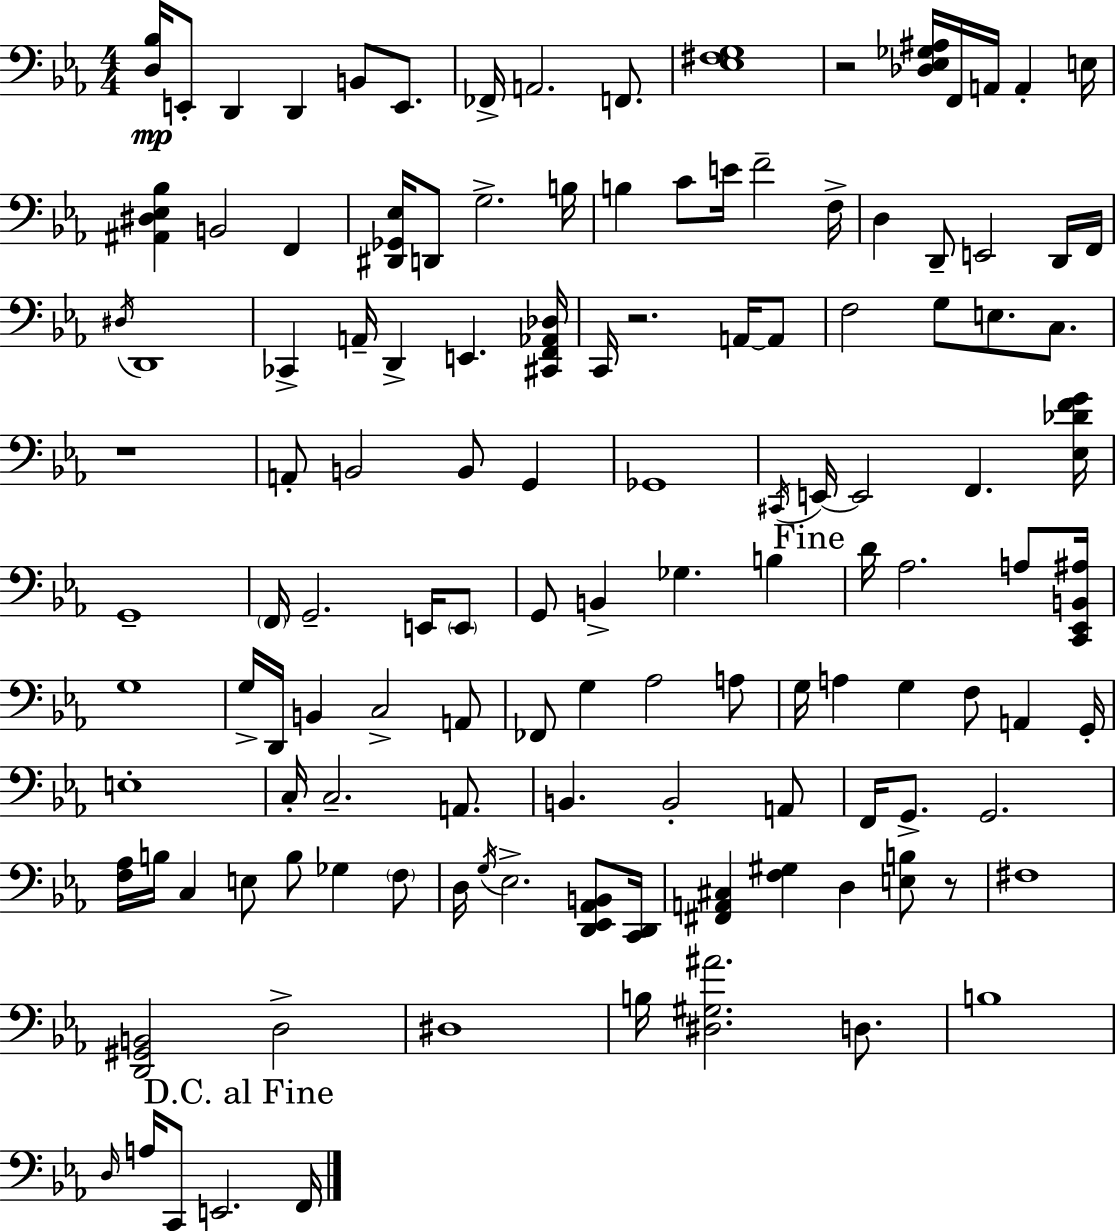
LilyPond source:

{
  \clef bass
  \numericTimeSignature
  \time 4/4
  \key c \minor
  <d bes>16\mp e,8-. d,4 d,4 b,8 e,8. | fes,16-> a,2. f,8. | <ees fis g>1 | r2 <des ees ges ais>16 f,16 a,16 a,4-. e16 | \break <ais, dis ees bes>4 b,2 f,4 | <dis, ges, ees>16 d,8 g2.-> b16 | b4 c'8 e'16 f'2-- f16-> | d4 d,8-- e,2 d,16 f,16 | \break \acciaccatura { dis16 } d,1 | ces,4-> a,16-- d,4-> e,4. <cis, f, aes, des>16 | c,16 r2. a,16~ a,8 | f2 g8 e8. c8. | \break r1 | a,8-. b,2 b,8 g,4 | ges,1 | \acciaccatura { cis,16 } e,16~ e,2 f,4. <ees des' f' g'>16 | \break g,1-- | \parenthesize f,16 g,2.-- e,16 \parenthesize e,8 | g,8 b,4-> ges4. b4 | \once \override Score.RehearsalMark.break-visibility = #begin-of-line-invisible \once \override Score.RehearsalMark.self-alignment-X = #RIGHT \mark "Fine" d'16 aes2. a8 <c, ees, b, ais>16 | \break g1 | g16-> d,16 b,4 c2-> a,8 | fes,8 g4 aes2 a8 | g16 a4 g4 f8 a,4 g,16-. | \break e1-. | c16-. c2.-- a,8. | b,4. b,2-. a,8 | f,16 g,8.-> g,2. | \break <f aes>16 b16 c4 e8 b8 ges4 \parenthesize f8 | d16 \acciaccatura { g16 } ees2.-> <d, ees, aes, b,>8 <c, d,>16 | <fis, a, cis>4 <f gis>4 d4 <e b>8 r8 | fis1 | \break <d, gis, b,>2 d2-> | dis1 | b16 <dis gis ais'>2. d8. | b1 | \break \grace { d16 } a16 c,8 e,2. f,16 | \once \override Score.RehearsalMark.break-visibility = #begin-of-line-invisible \once \override Score.RehearsalMark.self-alignment-X = #RIGHT \mark "D.C. al Fine" \bar "|."
}